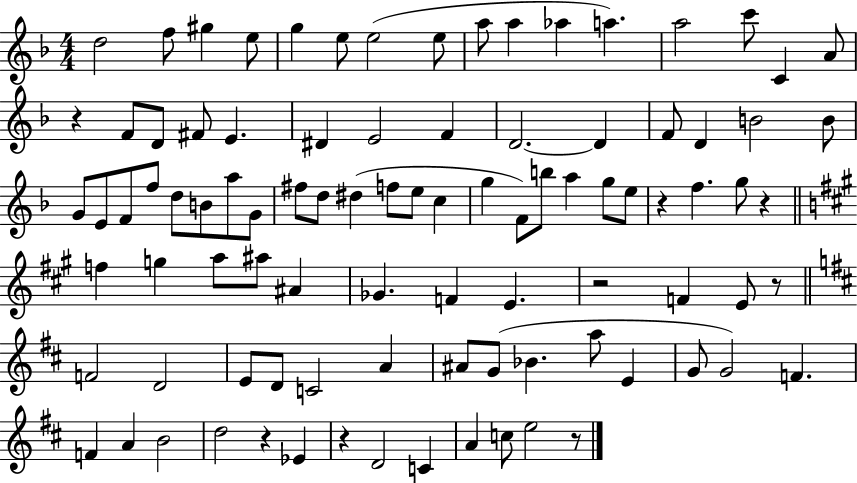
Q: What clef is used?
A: treble